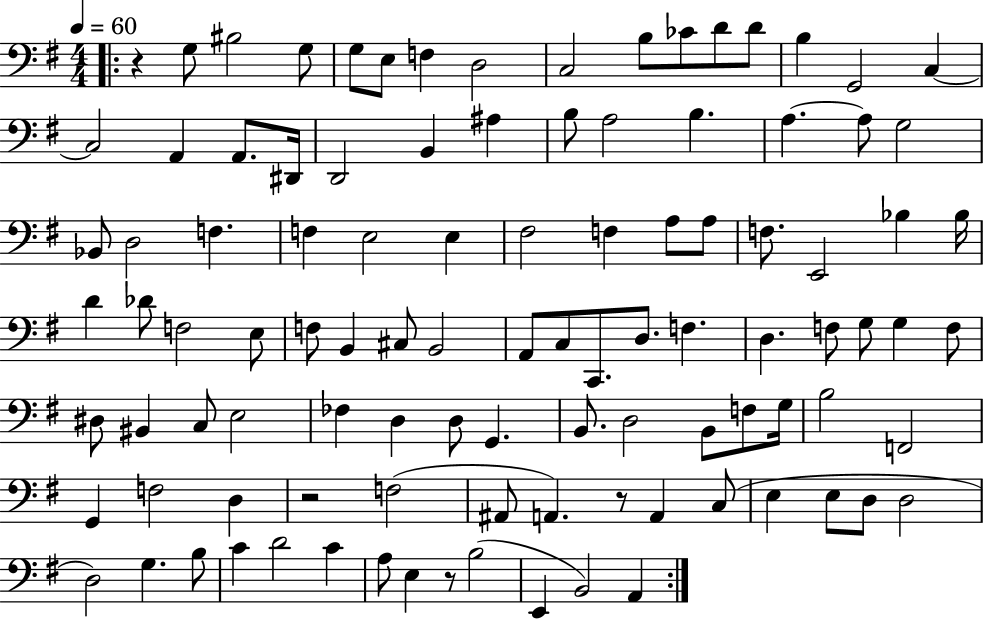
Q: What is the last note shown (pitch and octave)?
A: A2